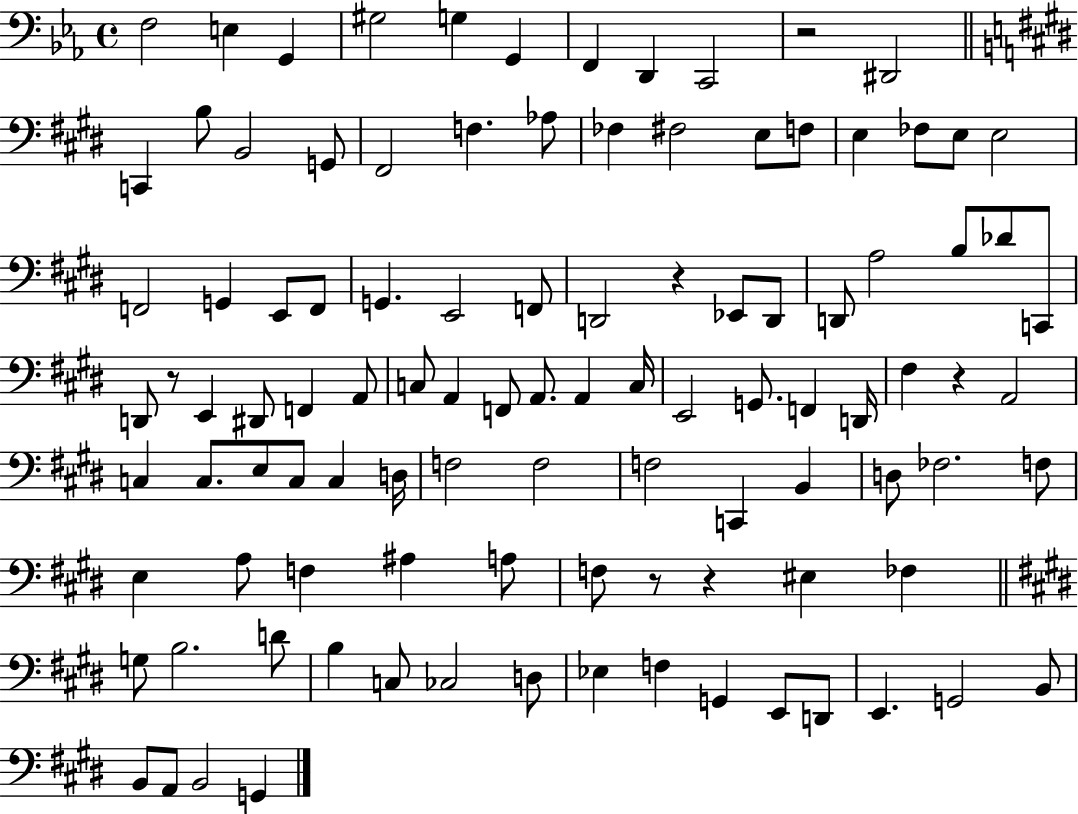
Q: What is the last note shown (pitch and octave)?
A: G2